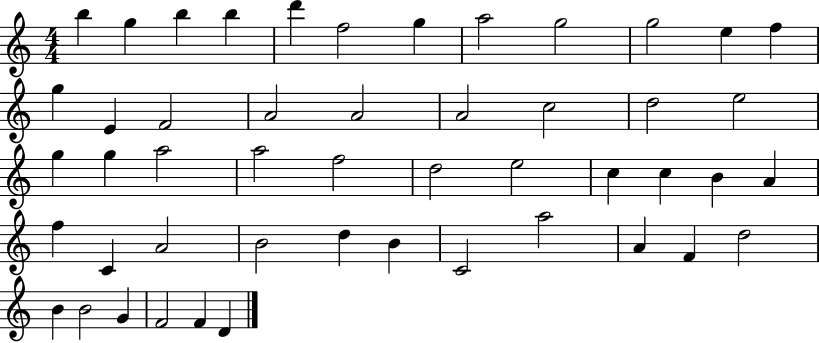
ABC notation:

X:1
T:
M:4/4
L:1/8
K:C
b2 g2 b2 b2 | d'2 f4 g2 | a4 g4 | g4 e2 f2 |
g2 E2 F4 | A4 A4 | A4 c4 | d4 e4 |
g2 g2 a4 | a4 f4 | d4 e4 | c2 c2 B2 A2 |
f2 C2 A4 | B4 d2 B2 | C4 a4 | A2 F2 d4 |
B2 B4 G2 | F4 F2 D2 |]